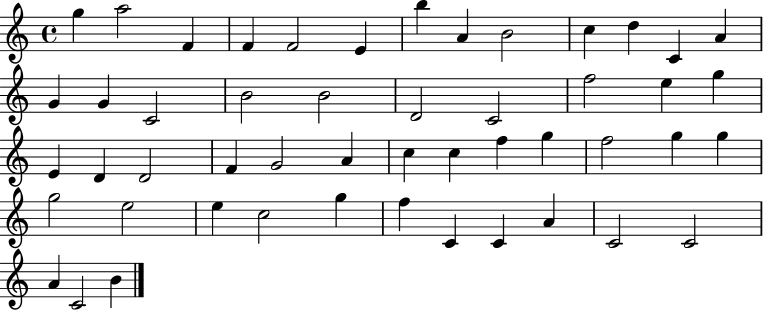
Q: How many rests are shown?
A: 0